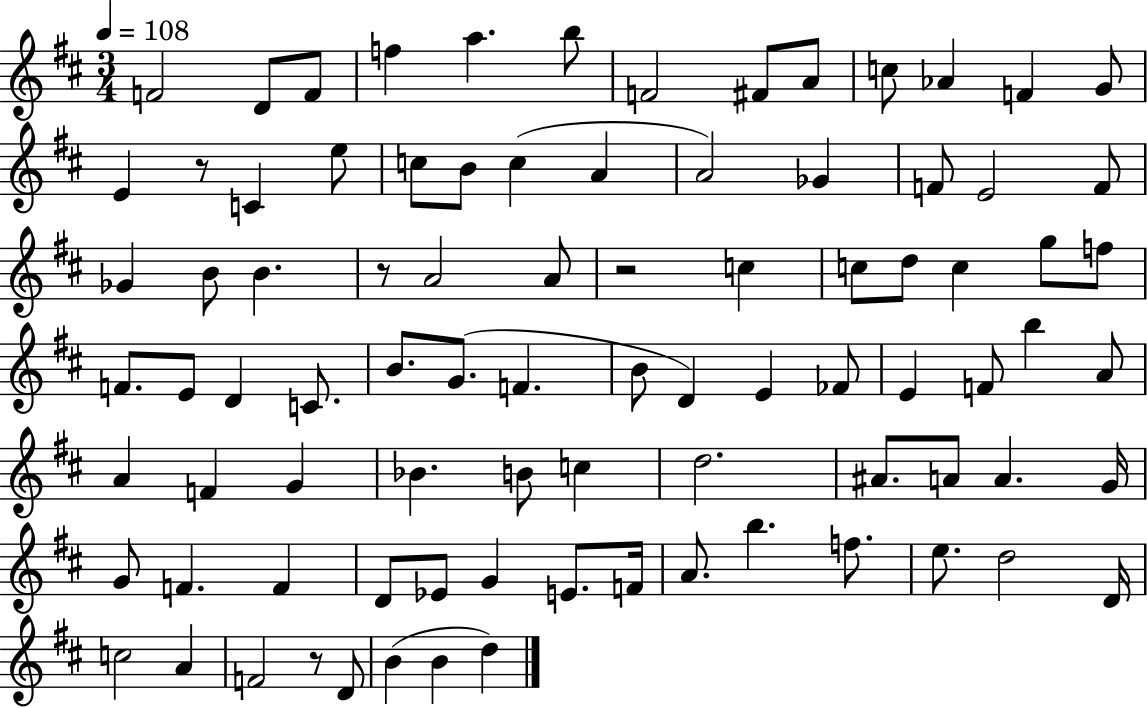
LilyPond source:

{
  \clef treble
  \numericTimeSignature
  \time 3/4
  \key d \major
  \tempo 4 = 108
  f'2 d'8 f'8 | f''4 a''4. b''8 | f'2 fis'8 a'8 | c''8 aes'4 f'4 g'8 | \break e'4 r8 c'4 e''8 | c''8 b'8 c''4( a'4 | a'2) ges'4 | f'8 e'2 f'8 | \break ges'4 b'8 b'4. | r8 a'2 a'8 | r2 c''4 | c''8 d''8 c''4 g''8 f''8 | \break f'8. e'8 d'4 c'8. | b'8. g'8.( f'4. | b'8 d'4) e'4 fes'8 | e'4 f'8 b''4 a'8 | \break a'4 f'4 g'4 | bes'4. b'8 c''4 | d''2. | ais'8. a'8 a'4. g'16 | \break g'8 f'4. f'4 | d'8 ees'8 g'4 e'8. f'16 | a'8. b''4. f''8. | e''8. d''2 d'16 | \break c''2 a'4 | f'2 r8 d'8 | b'4( b'4 d''4) | \bar "|."
}